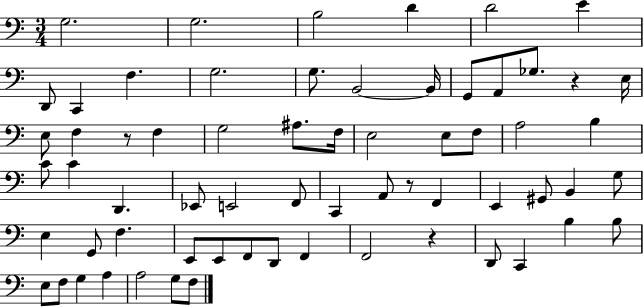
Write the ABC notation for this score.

X:1
T:
M:3/4
L:1/8
K:C clef=bass
G,6 | G,6 | B,4 D2 | D4 E2 |
D,, C,,2 F,3 | G,6 | G,3/2 B,,4- B,,/2 | G,, A,, _G,3/2 z2 E,/2 |
E, F,2 z F,2 | G,4 ^A,3/2 F,/2 | E,4 E, F, | A,4 B,2 |
C C2 D,,3 | _E,, =E,,4 F,, | C,,2 A,, z F,,2 | E,,2 ^G,, B,,2 =G, |
E,2 G,, F,3 | E,, E,, F,, D,, F,,2 | F,,4 z2 | D,, C,,2 B,2 B, |
E, F, G,2 A,2 | A,4 G, F, |]